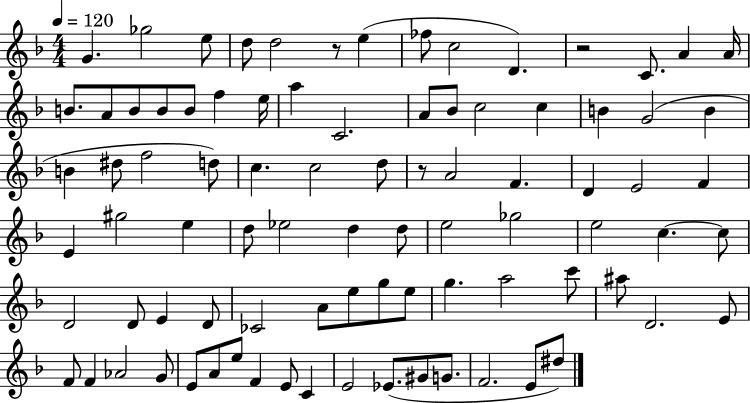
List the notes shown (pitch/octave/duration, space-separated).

G4/q. Gb5/h E5/e D5/e D5/h R/e E5/q Fb5/e C5/h D4/q. R/h C4/e. A4/q A4/s B4/e. A4/e B4/e B4/e B4/e F5/q E5/s A5/q C4/h. A4/e Bb4/e C5/h C5/q B4/q G4/h B4/q B4/q D#5/e F5/h D5/e C5/q. C5/h D5/e R/e A4/h F4/q. D4/q E4/h F4/q E4/q G#5/h E5/q D5/e Eb5/h D5/q D5/e E5/h Gb5/h E5/h C5/q. C5/e D4/h D4/e E4/q D4/e Cb4/h A4/e E5/e G5/e E5/e G5/q. A5/h C6/e A#5/e D4/h. E4/e F4/e F4/q Ab4/h G4/e E4/e A4/e E5/e F4/q E4/e C4/q E4/h Eb4/e. G#4/e G4/e. F4/h. E4/e D#5/e